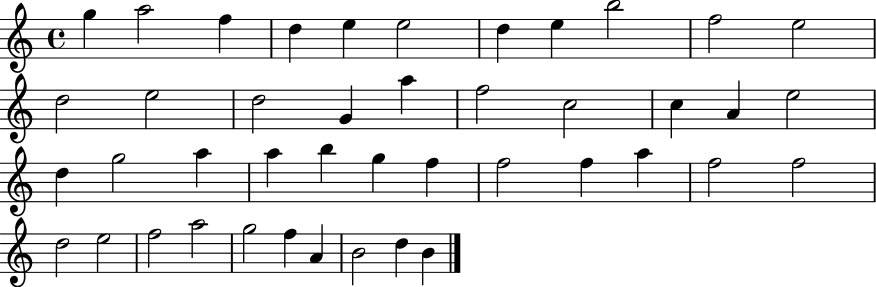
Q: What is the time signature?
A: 4/4